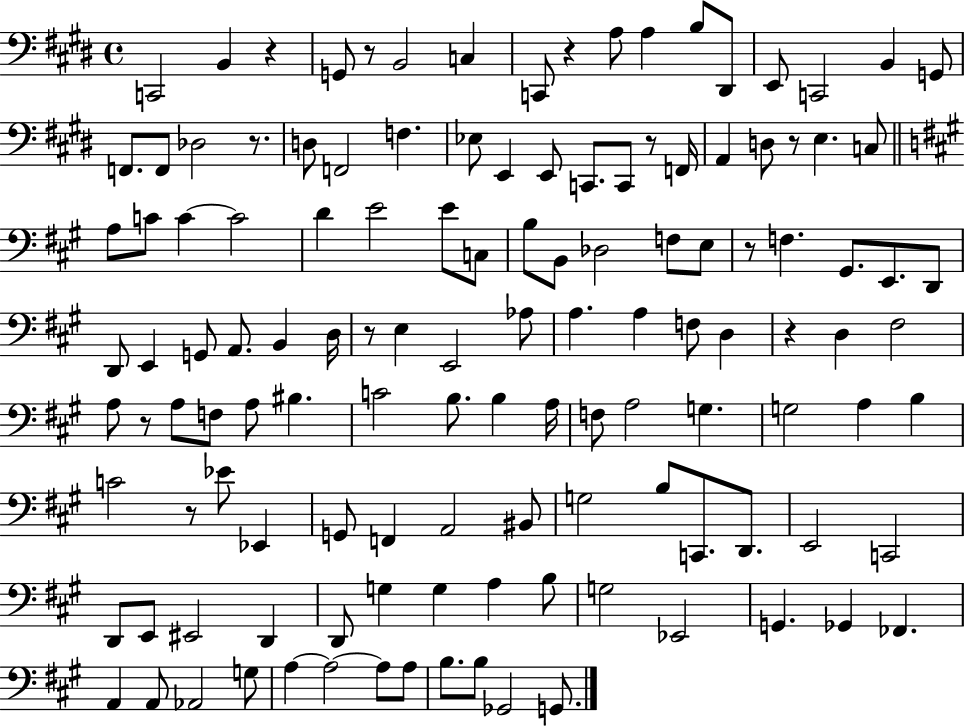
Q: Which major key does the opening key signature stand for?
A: E major